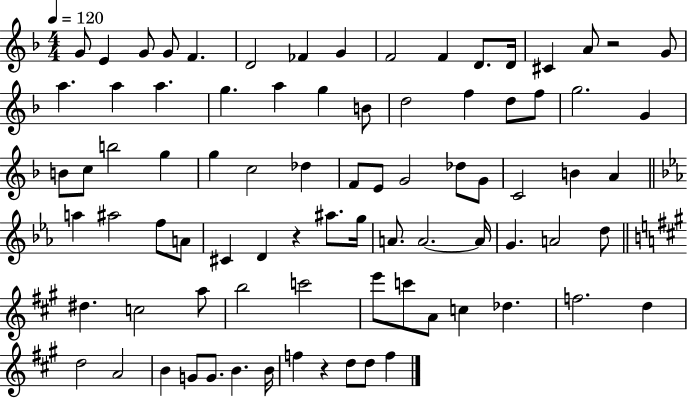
{
  \clef treble
  \numericTimeSignature
  \time 4/4
  \key f \major
  \tempo 4 = 120
  g'8 e'4 g'8 g'8 f'4. | d'2 fes'4 g'4 | f'2 f'4 d'8. d'16 | cis'4 a'8 r2 g'8 | \break a''4. a''4 a''4. | g''4. a''4 g''4 b'8 | d''2 f''4 d''8 f''8 | g''2. g'4 | \break b'8 c''8 b''2 g''4 | g''4 c''2 des''4 | f'8 e'8 g'2 des''8 g'8 | c'2 b'4 a'4 | \break \bar "||" \break \key ees \major a''4 ais''2 f''8 a'8 | cis'4 d'4 r4 ais''8. g''16 | a'8. a'2.~ a'16 | g'4. a'2 d''8 | \break \bar "||" \break \key a \major dis''4. c''2 a''8 | b''2 c'''2 | e'''8 c'''8 a'8 c''4 des''4. | f''2. d''4 | \break d''2 a'2 | b'4 g'8 g'8. b'4. b'16 | f''4 r4 d''8 d''8 f''4 | \bar "|."
}